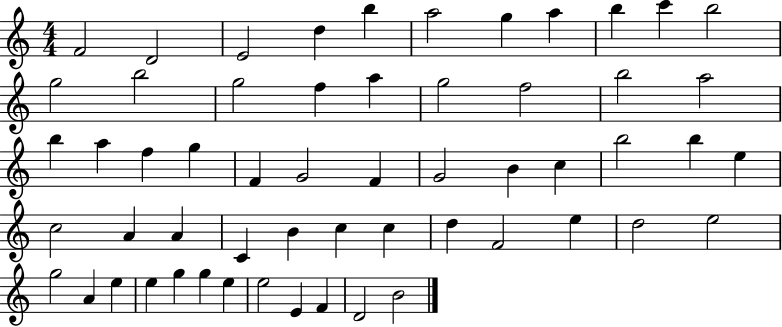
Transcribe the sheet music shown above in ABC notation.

X:1
T:
M:4/4
L:1/8
K:C
F4 D4 | E4 d2 b2 | a4 g2 a2 | b2 c'2 b4 |
g4 b4 | g4 f2 a2 | g4 f4 | b4 a4 |
b2 a2 f2 g2 | F2 G4 F2 | G4 B2 c2 | b4 b2 e2 |
c4 A2 A2 | C2 B2 c2 c2 | d2 F4 e2 | d4 e4 |
g4 A2 e2 | e2 g2 g2 e2 | e4 E2 F2 | D4 B4 |]